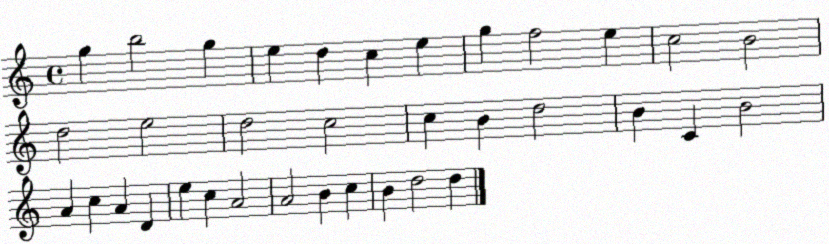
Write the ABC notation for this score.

X:1
T:
M:C
L:1/8
K:C
g2 b4 g2 | e2 d2 c2 e2 | g2 f4 e2 | c4 B4 |
d4 e4 | d4 c4 | c2 B2 d4 | B2 C2 B4 |
A2 c2 A2 D2 | e2 c2 A4 | A4 B2 c2 | B2 d4 d2 |]